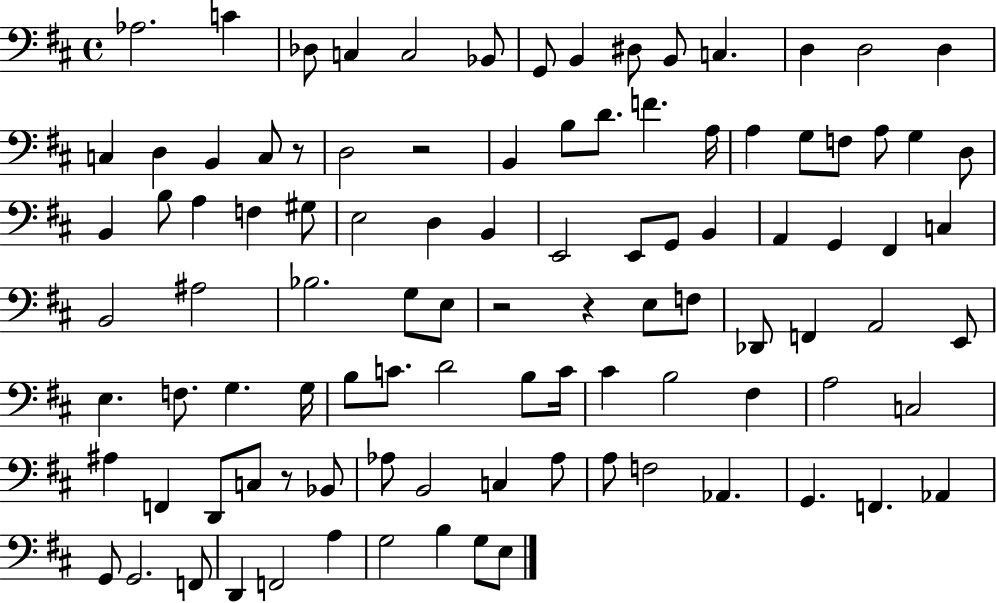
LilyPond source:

{
  \clef bass
  \time 4/4
  \defaultTimeSignature
  \key d \major
  aes2. c'4 | des8 c4 c2 bes,8 | g,8 b,4 dis8 b,8 c4. | d4 d2 d4 | \break c4 d4 b,4 c8 r8 | d2 r2 | b,4 b8 d'8. f'4. a16 | a4 g8 f8 a8 g4 d8 | \break b,4 b8 a4 f4 gis8 | e2 d4 b,4 | e,2 e,8 g,8 b,4 | a,4 g,4 fis,4 c4 | \break b,2 ais2 | bes2. g8 e8 | r2 r4 e8 f8 | des,8 f,4 a,2 e,8 | \break e4. f8. g4. g16 | b8 c'8. d'2 b8 c'16 | cis'4 b2 fis4 | a2 c2 | \break ais4 f,4 d,8 c8 r8 bes,8 | aes8 b,2 c4 aes8 | a8 f2 aes,4. | g,4. f,4. aes,4 | \break g,8 g,2. f,8 | d,4 f,2 a4 | g2 b4 g8 e8 | \bar "|."
}